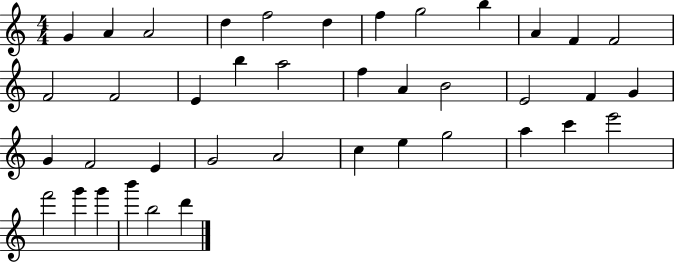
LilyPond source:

{
  \clef treble
  \numericTimeSignature
  \time 4/4
  \key c \major
  g'4 a'4 a'2 | d''4 f''2 d''4 | f''4 g''2 b''4 | a'4 f'4 f'2 | \break f'2 f'2 | e'4 b''4 a''2 | f''4 a'4 b'2 | e'2 f'4 g'4 | \break g'4 f'2 e'4 | g'2 a'2 | c''4 e''4 g''2 | a''4 c'''4 e'''2 | \break f'''2 g'''4 g'''4 | b'''4 b''2 d'''4 | \bar "|."
}